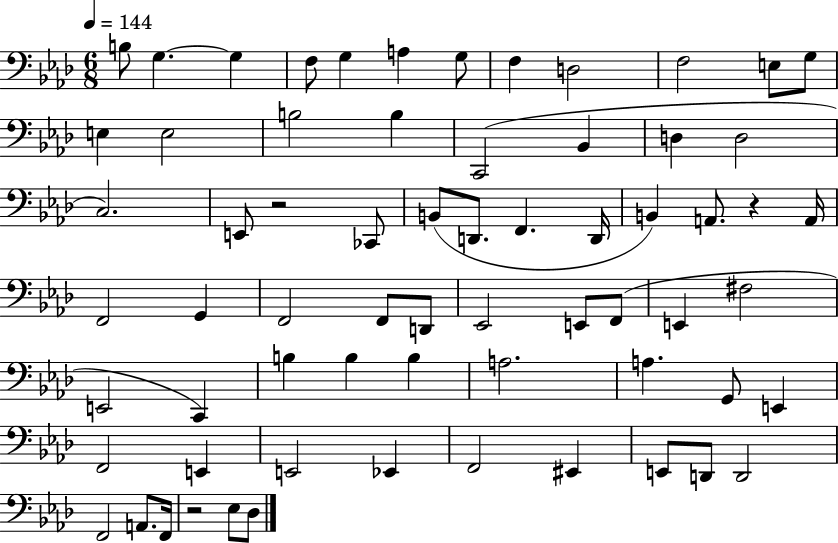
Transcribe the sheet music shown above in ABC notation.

X:1
T:
M:6/8
L:1/8
Q:1/4=144
K:Ab clef=bass
=B, G,3- G,2 | F, G,2 =A,2 G, | F,2 =D,4 | F,4 =E, G, |
=E,2 =E,4 | =B,4 =B,2 | (C,,4 B,,2 | =D,2 =D,4 |
C,6) | =E,, z4 _C,, | (=B,, =D,,3/2 F,,3 =D,,/2 | =B,,2) =A,,3/2 z2 =A,,/2 |
F,,4 G,,2 | F,,4 F,, =D,, | E,,4 =E,, (F,, | =E,,2 ^F,4 |
=E,,4 C,,2) | =B,2 =B,2 =B,2 | =A,6 | =A,3 G,, =E,,2 |
F,,4 =E,,2 | =E,,4 _E,,2 | F,,4 ^E,,2 | =E,, =D,, =D,,4 |
F,,4 =A,,3/2 F,,/2 | z4 E, D, |]